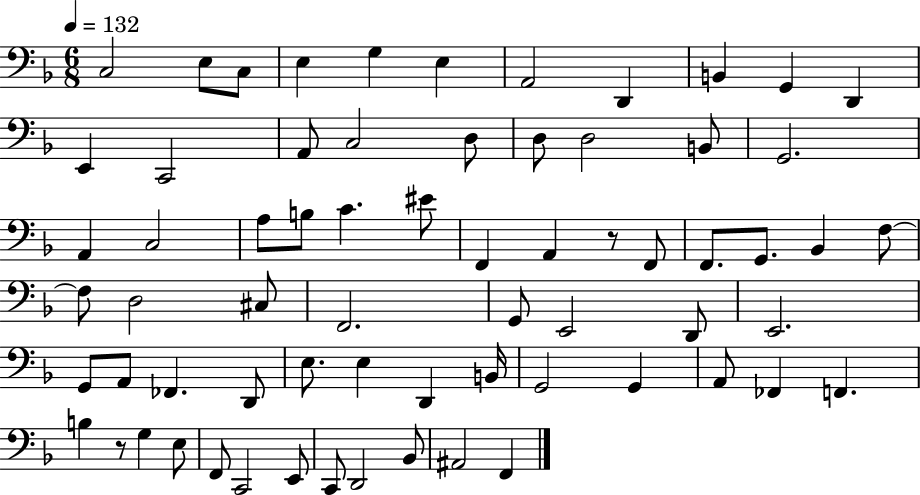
{
  \clef bass
  \numericTimeSignature
  \time 6/8
  \key f \major
  \tempo 4 = 132
  c2 e8 c8 | e4 g4 e4 | a,2 d,4 | b,4 g,4 d,4 | \break e,4 c,2 | a,8 c2 d8 | d8 d2 b,8 | g,2. | \break a,4 c2 | a8 b8 c'4. eis'8 | f,4 a,4 r8 f,8 | f,8. g,8. bes,4 f8~ | \break f8 d2 cis8 | f,2. | g,8 e,2 d,8 | e,2. | \break g,8 a,8 fes,4. d,8 | e8. e4 d,4 b,16 | g,2 g,4 | a,8 fes,4 f,4. | \break b4 r8 g4 e8 | f,8 c,2 e,8 | c,8 d,2 bes,8 | ais,2 f,4 | \break \bar "|."
}